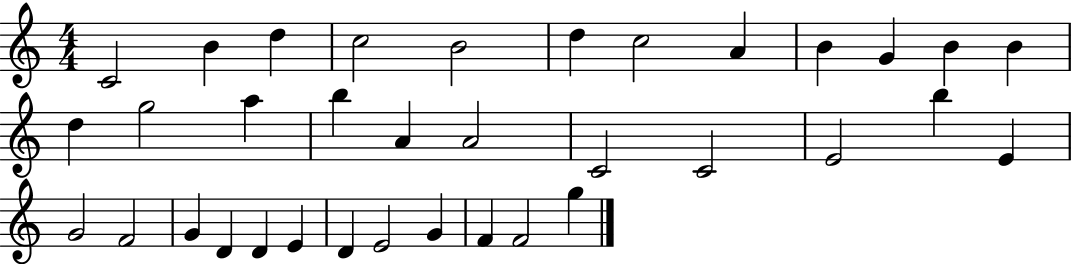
C4/h B4/q D5/q C5/h B4/h D5/q C5/h A4/q B4/q G4/q B4/q B4/q D5/q G5/h A5/q B5/q A4/q A4/h C4/h C4/h E4/h B5/q E4/q G4/h F4/h G4/q D4/q D4/q E4/q D4/q E4/h G4/q F4/q F4/h G5/q